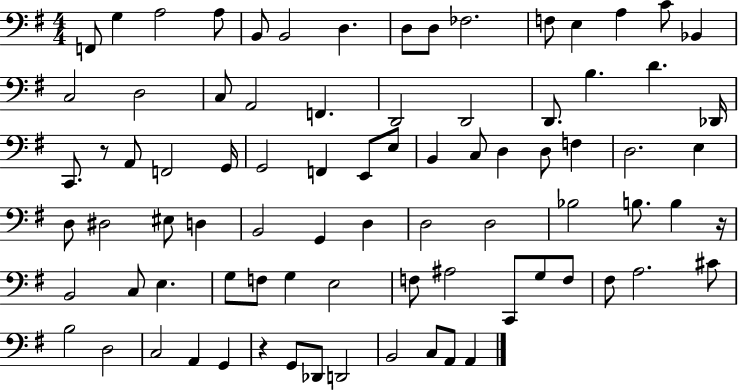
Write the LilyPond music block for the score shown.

{
  \clef bass
  \numericTimeSignature
  \time 4/4
  \key g \major
  f,8 g4 a2 a8 | b,8 b,2 d4. | d8 d8 fes2. | f8 e4 a4 c'8 bes,4 | \break c2 d2 | c8 a,2 f,4. | d,2 d,2 | d,8. b4. d'4. des,16 | \break c,8. r8 a,8 f,2 g,16 | g,2 f,4 e,8 e8 | b,4 c8 d4 d8 f4 | d2. e4 | \break d8 dis2 eis8 d4 | b,2 g,4 d4 | d2 d2 | bes2 b8. b4 r16 | \break b,2 c8 e4. | g8 f8 g4 e2 | f8 ais2 c,8 g8 f8 | fis8 a2. cis'8 | \break b2 d2 | c2 a,4 g,4 | r4 g,8 des,8 d,2 | b,2 c8 a,8 a,4 | \break \bar "|."
}